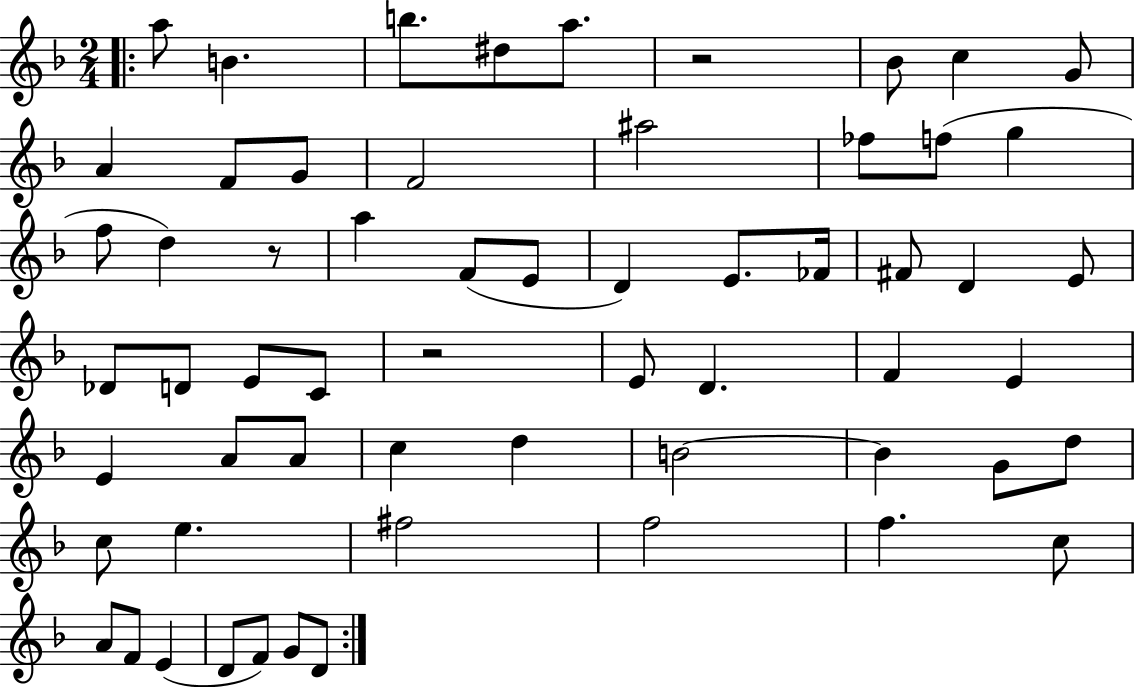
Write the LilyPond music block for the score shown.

{
  \clef treble
  \numericTimeSignature
  \time 2/4
  \key f \major
  \repeat volta 2 { \bar ".|:" a''8 b'4. | b''8. dis''8 a''8. | r2 | bes'8 c''4 g'8 | \break a'4 f'8 g'8 | f'2 | ais''2 | fes''8 f''8( g''4 | \break f''8 d''4) r8 | a''4 f'8( e'8 | d'4) e'8. fes'16 | fis'8 d'4 e'8 | \break des'8 d'8 e'8 c'8 | r2 | e'8 d'4. | f'4 e'4 | \break e'4 a'8 a'8 | c''4 d''4 | b'2~ | b'4 g'8 d''8 | \break c''8 e''4. | fis''2 | f''2 | f''4. c''8 | \break a'8 f'8 e'4( | d'8 f'8) g'8 d'8 | }
}